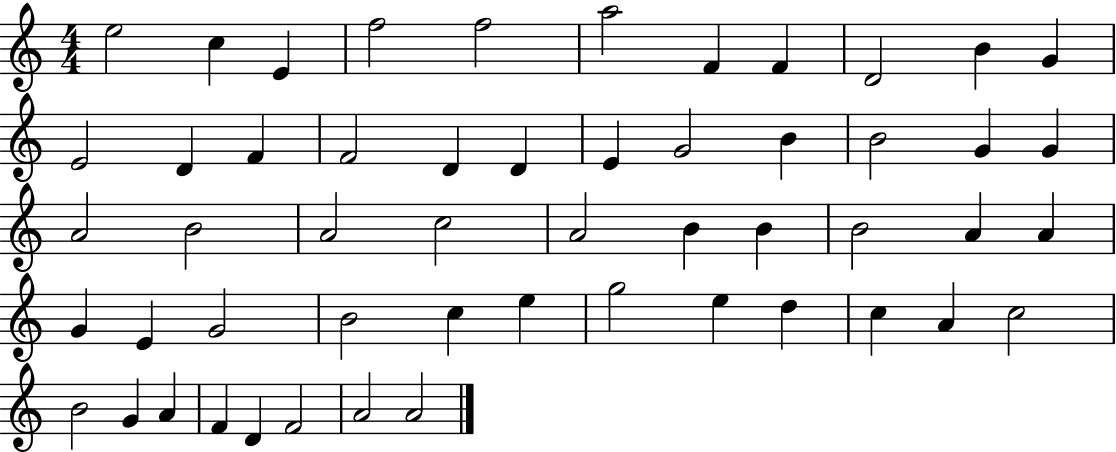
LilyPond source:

{
  \clef treble
  \numericTimeSignature
  \time 4/4
  \key c \major
  e''2 c''4 e'4 | f''2 f''2 | a''2 f'4 f'4 | d'2 b'4 g'4 | \break e'2 d'4 f'4 | f'2 d'4 d'4 | e'4 g'2 b'4 | b'2 g'4 g'4 | \break a'2 b'2 | a'2 c''2 | a'2 b'4 b'4 | b'2 a'4 a'4 | \break g'4 e'4 g'2 | b'2 c''4 e''4 | g''2 e''4 d''4 | c''4 a'4 c''2 | \break b'2 g'4 a'4 | f'4 d'4 f'2 | a'2 a'2 | \bar "|."
}